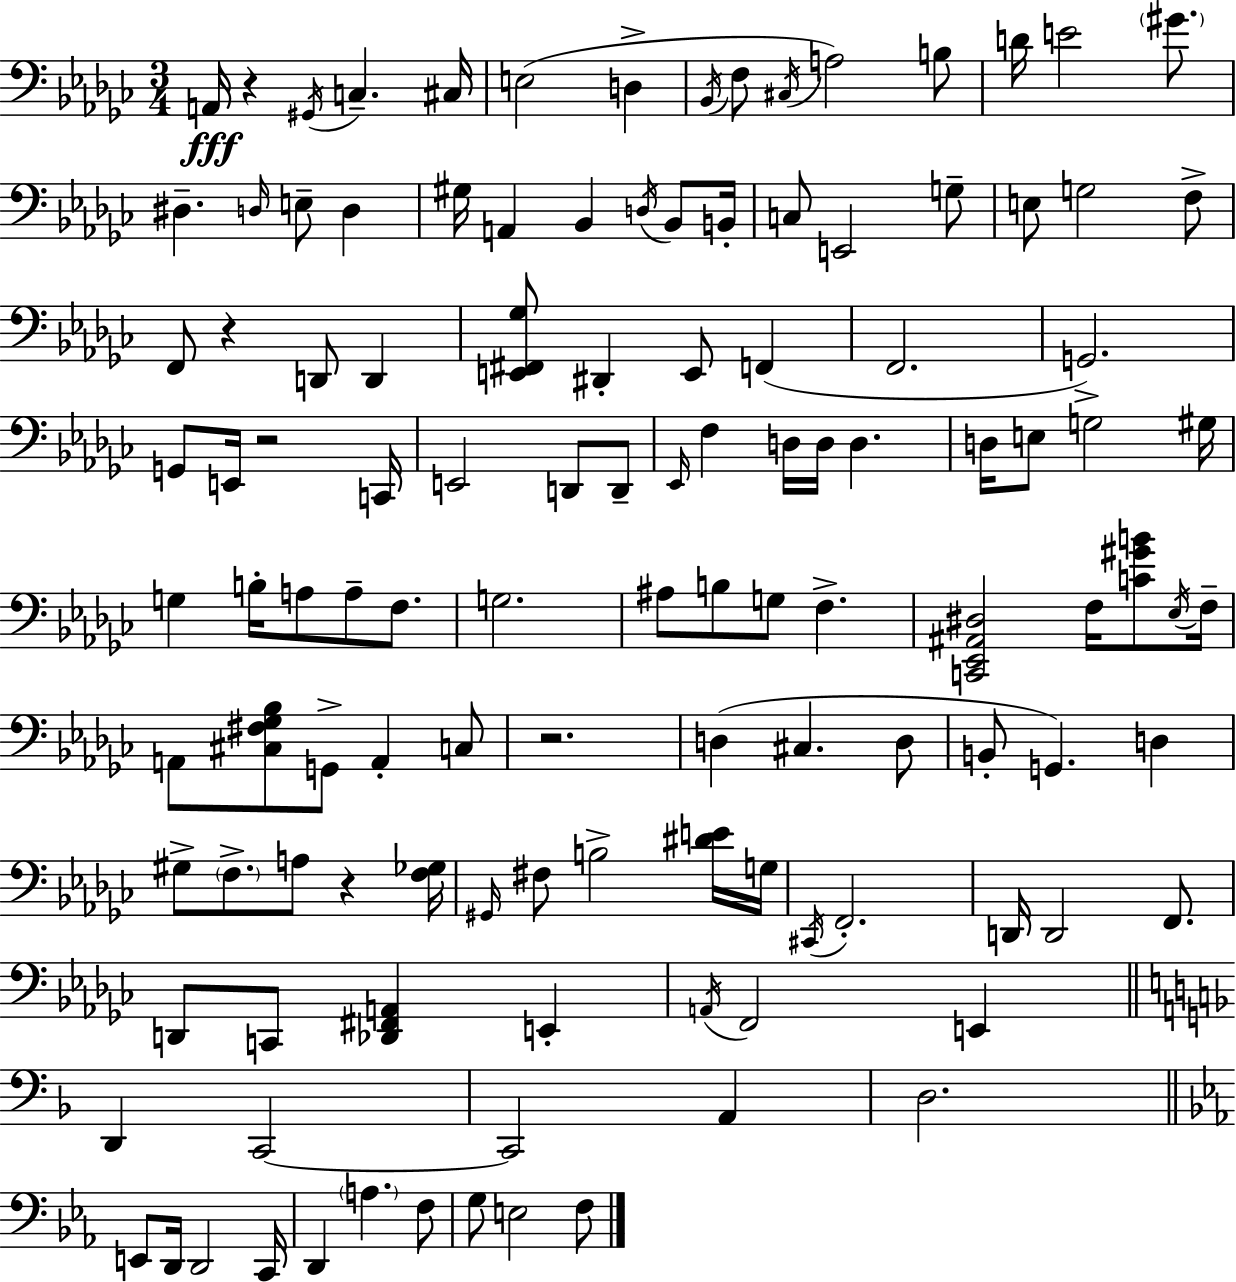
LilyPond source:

{
  \clef bass
  \numericTimeSignature
  \time 3/4
  \key ees \minor
  a,16\fff r4 \acciaccatura { gis,16 } c4.-- cis16 | e2( d4-> | \acciaccatura { bes,16 } f8 \acciaccatura { cis16 }) a2 b8 | d'16 e'2 \parenthesize gis'8. | \break dis4.-- \grace { d16 } e8-- d4 | gis16 a,4 bes,4 \acciaccatura { d16 } bes,8 b,16-. | c8 e,2 g8-- | e8 g2 f8-> | \break f,8 r4 d,8 d,4 | <e, fis, ges>8 dis,4-. e,8 f,4( | f,2. | g,2.->) | \break g,8 e,16 r2 c,16 | e,2 d,8 d,8-- | \grace { ees,16 } f4 d16 d16 d4. | d16 e8 g2 gis16 | \break g4 b16-. a8 a8-- f8. | g2. | ais8 b8 g8 f4.-> | <c, ees, ais, dis>2 f16 <c' gis' b'>8 \acciaccatura { ees16 } f16-- | \break a,8 <cis fis ges bes>8 g,8-> a,4-. c8 | r2. | d4( cis4. d8 | b,8-. g,4.) d4 | \break gis8-> \parenthesize f8.-> a8 r4 <f ges>16 | \grace { gis,16 } fis8 b2-> <dis' e'>16 g16 | \acciaccatura { cis,16 } f,2.-. | d,16 d,2 f,8. | \break d,8 c,8 <des, fis, a,>4 e,4-. | \acciaccatura { a,16 } f,2 e,4 | \bar "||" \break \key f \major d,4 c,2~ | c,2 a,4 | d2. | \bar "||" \break \key ees \major e,8 d,16 d,2 c,16 | d,4 \parenthesize a4. f8 | g8 e2 f8 | \bar "|."
}